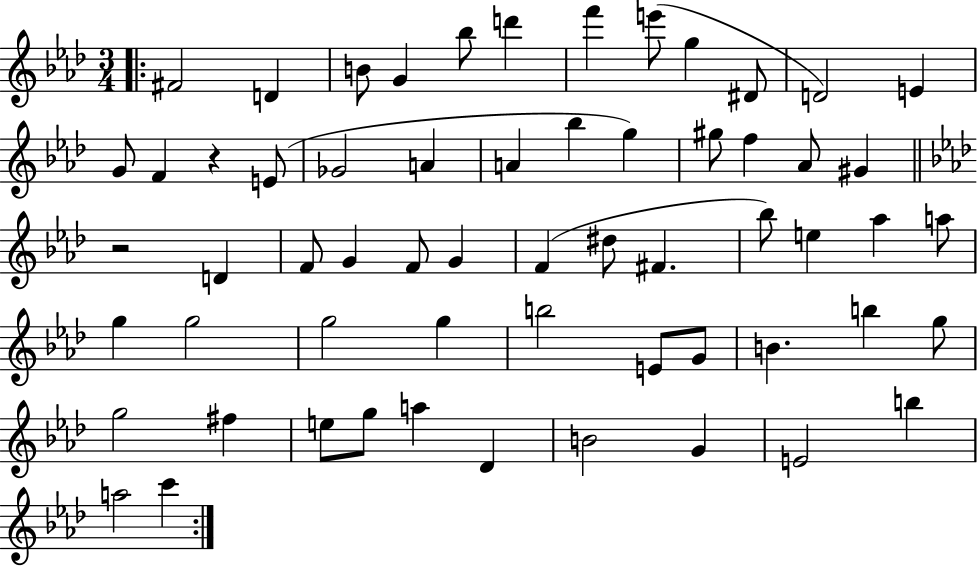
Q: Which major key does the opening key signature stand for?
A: Ab major